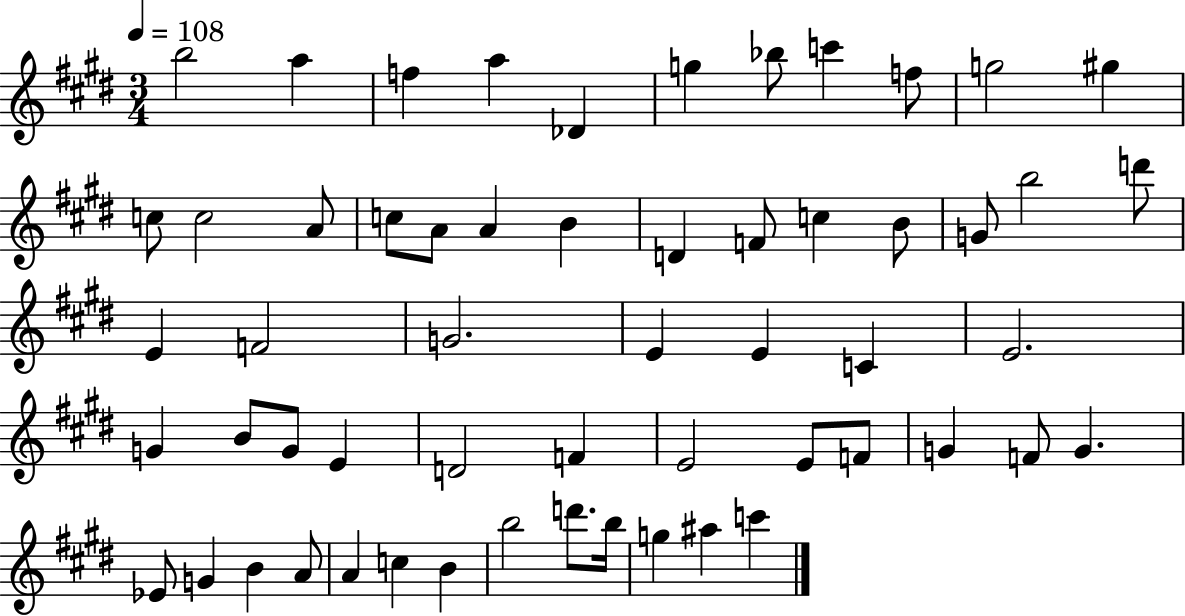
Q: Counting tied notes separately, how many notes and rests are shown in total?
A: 57